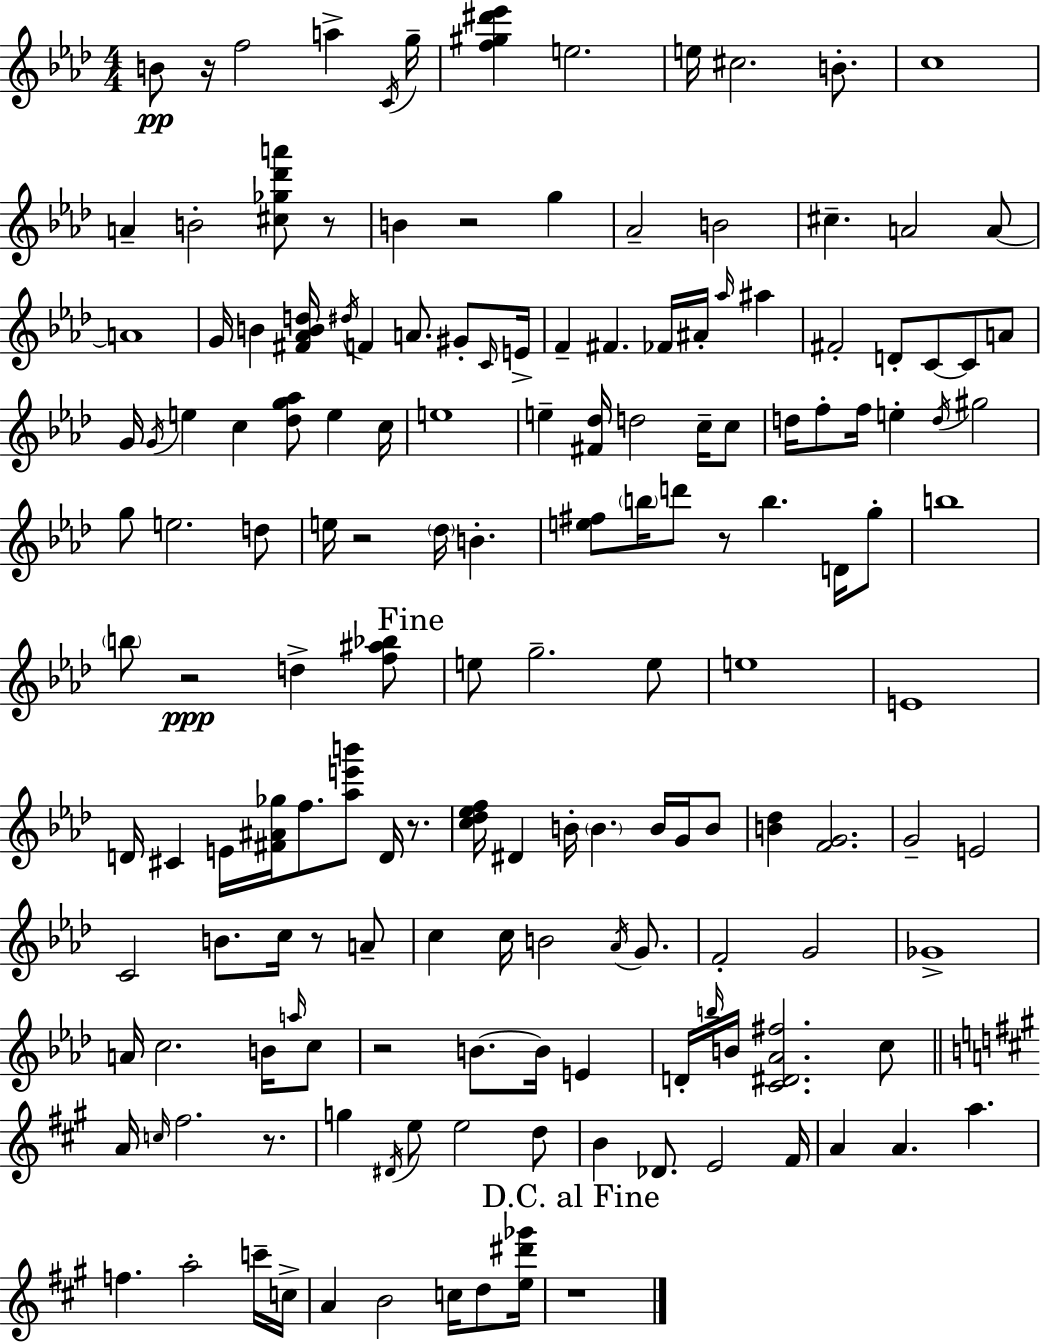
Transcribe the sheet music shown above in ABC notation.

X:1
T:
M:4/4
L:1/8
K:Fm
!pp!=B z/2 f4 !accent!=a2 {/C/2} !tenuto!g/2 | [f^g^d'e']2 =e6 | =e/2 ^c6 .=B3/2 | c8 |
!tenuto!=A2 .=B4 [^c_gd'=a'] z | =B2 z4 g2 | !tenuto!A4 =B4 | !tenuto!^c3 =A4 =A- |
=A8 | G/2 =B2 [^FA=B=d]/2 {/^d/2} =F2 =A3/2 .^G {C/2} !accent!=E/2 | !tenuto!F2 ^F3 _F/2 .^A/2 {_a/2} ^a2 | .^F4 .=D C- C =A |
G/2 {/G/2} =e2 c2 [dga] =e2 c/2 | =e8 | !tenuto!=e2 [^Fd]/2 =d4 !tenuto!c/2 c | =d/2 .f f/2 .=e2 {/=d/2} ^g4 |
g =e6 =d | =e/2 z4 d/2 .=B3 | [=e^f] =b/2 =d' z =b3 =D/2 .g | =b8 |
=b !ppp!z4 !accent!=d2 [f^a_b] "^Fine"| =e !tenuto!g6 =e | =e8 | =E8 |
=D/2 ^C2 =E/2 [^F^A_g]/2 =f3/2 [_a=e'=b'] =D/2 z3/2 | [cdef]/2 ^D2 .=B/2 =B3 =B/2 G/2 =B | [=Bd]2 [FG]6 | !tenuto!G4 =E4 |
C4 =B3/2 c/2 z !tenuto!=A | c2 c/2 =B4 {/A/2} G3/2 | .F4 G4 | !accent!_G8 |
=A/2 c6 =B/2 {=a/2} c | z4 =B3/2- =B/2 =E2 | .=D/2 {=b/2} =B/2 [C^DA^f]6 c ||
K:A
A/2 {=c/2} f6 z3/2 | =g2 {/^D/2} e e4 =d | B2 _D3/2 E4 F/2 | A2 A3 a3 |
=f3 .a4 !tenuto!=c'/2 !accent!=c/2 | A2 B4 =c/2 d [e^d'_g']/2 | z8 "^D.C. al Fine"|]